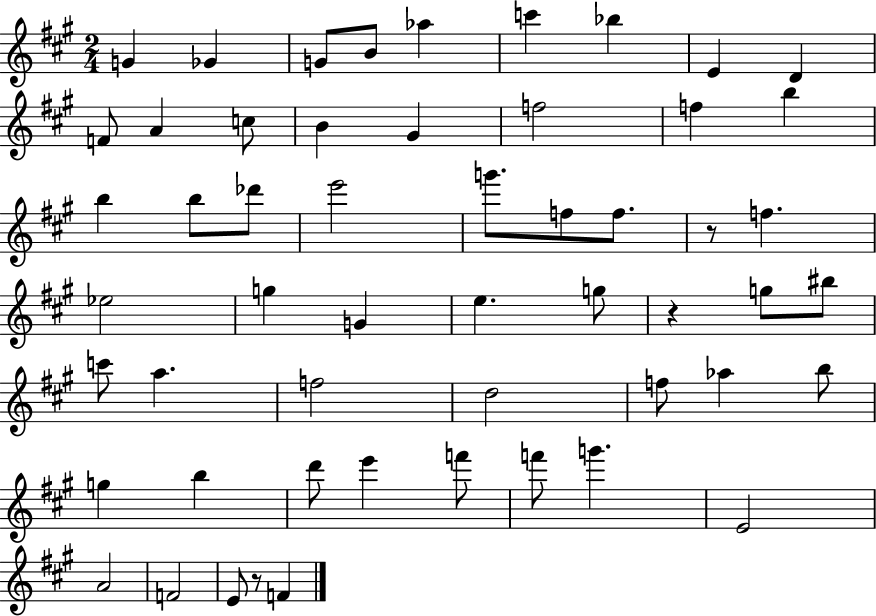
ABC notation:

X:1
T:
M:2/4
L:1/8
K:A
=G2 _G2 | =G B _a2 | =c'2 _b2 | E2 D2 |
=F A2 =c | B2 G2 | =f4 | =f2 b2 |
b2 b _d' | e'4 | =g'3/2 =f =f3/2 | z =f3 |
_e4 | =g2 =G2 | e3 =g | z2 =g ^b |
=c' a3 | =f4 | d4 | =f _a2 b |
=g2 b2 | d' e'2 =f' | =f' =g'3 | E4 |
A4 | =F4 | E z =F2 |]